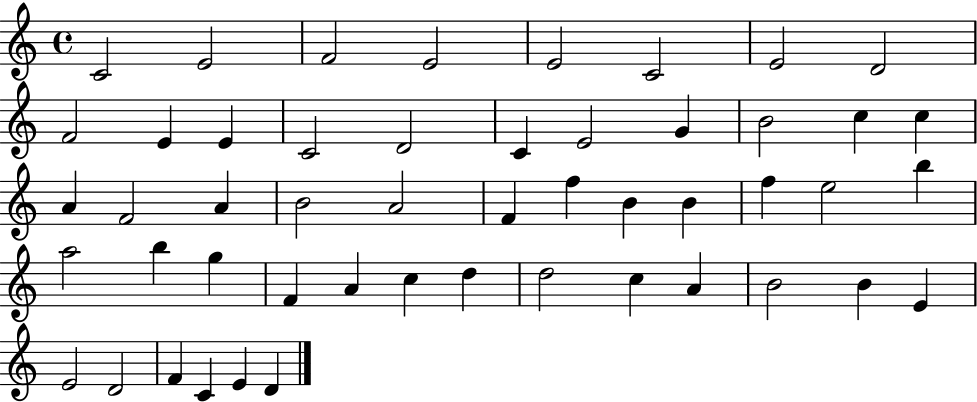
X:1
T:
M:C
L:1/8
K:C
C4 E4 | F4 E4 | E4 C4 | E4 D4 |
F4 E2 E2 | C4 D4 | C2 E4 G2 | B4 c2 c2 |
A2 F4 A2 | B4 A4 | F2 f2 B2 B2 | f2 e4 b2 |
a4 b2 g2 | F2 A2 c2 d2 | d4 c2 A2 | B4 B2 E2 |
E4 D4 | F2 C2 E2 D2 |]